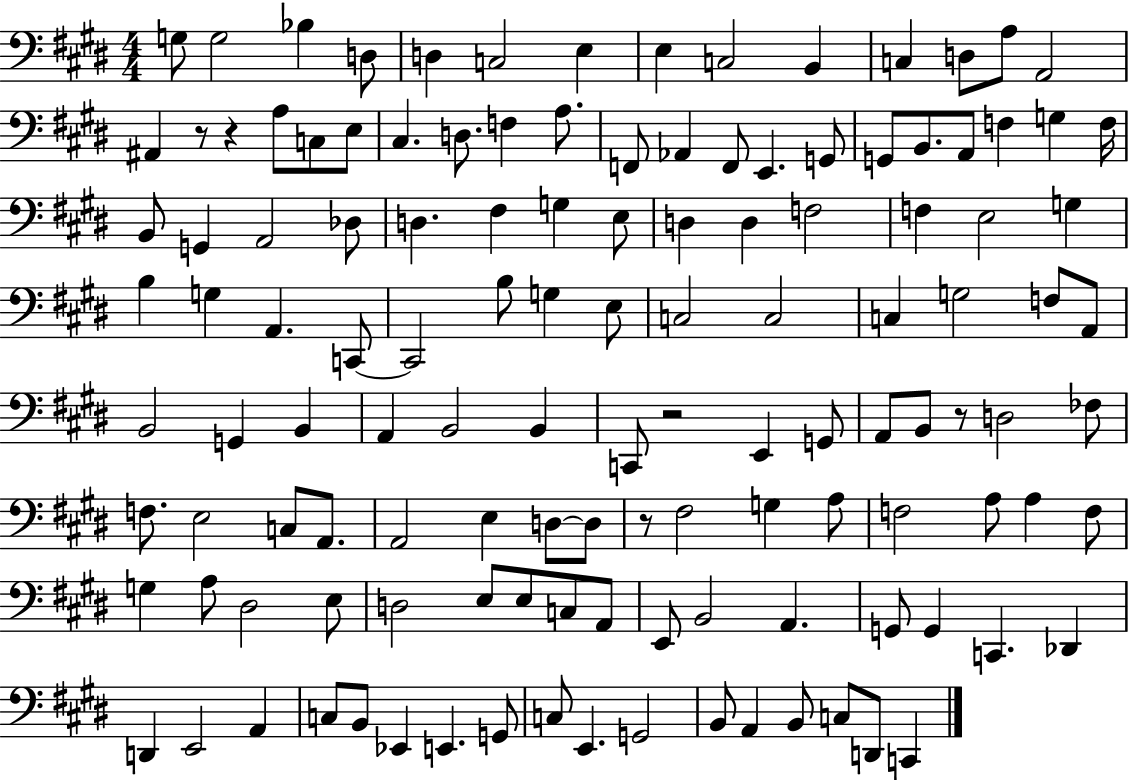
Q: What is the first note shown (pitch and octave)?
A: G3